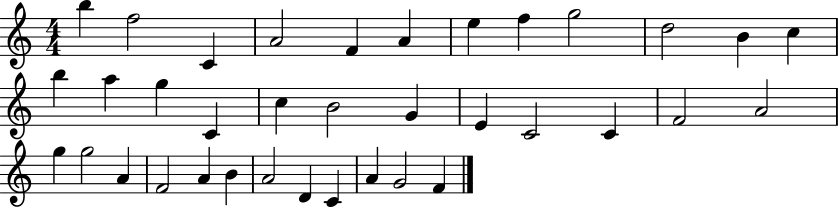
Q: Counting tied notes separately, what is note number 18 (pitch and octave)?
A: B4